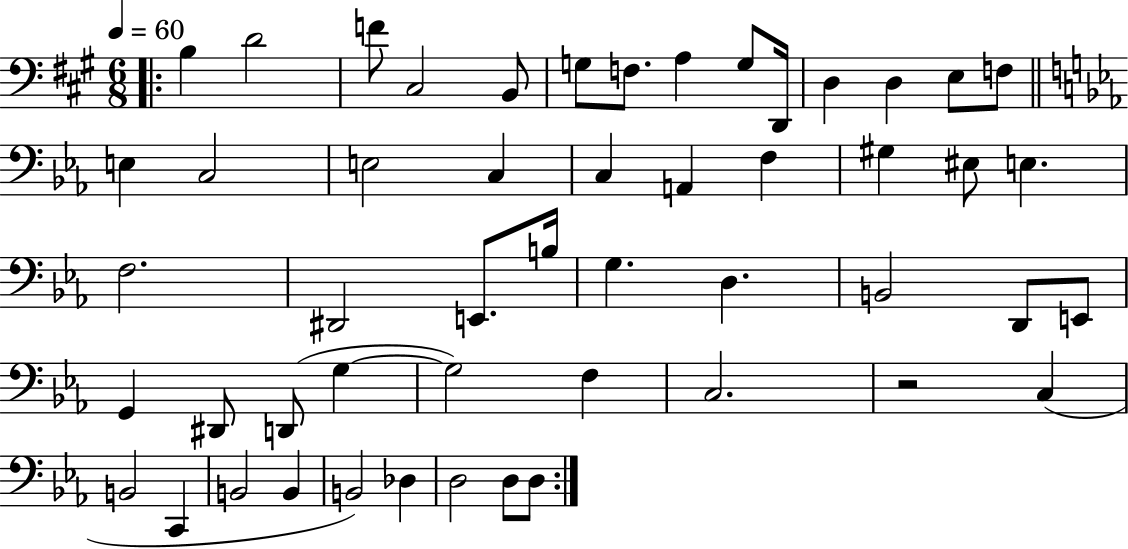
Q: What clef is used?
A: bass